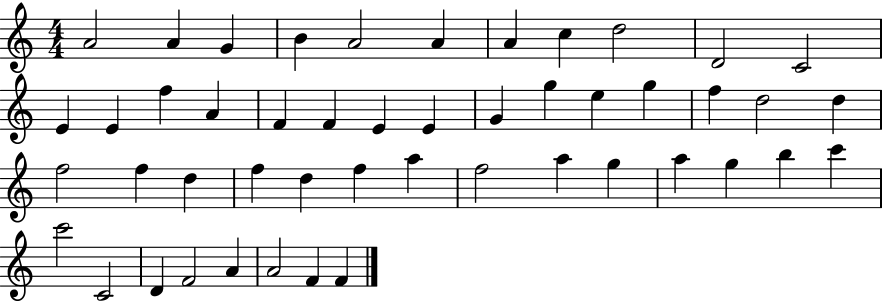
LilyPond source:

{
  \clef treble
  \numericTimeSignature
  \time 4/4
  \key c \major
  a'2 a'4 g'4 | b'4 a'2 a'4 | a'4 c''4 d''2 | d'2 c'2 | \break e'4 e'4 f''4 a'4 | f'4 f'4 e'4 e'4 | g'4 g''4 e''4 g''4 | f''4 d''2 d''4 | \break f''2 f''4 d''4 | f''4 d''4 f''4 a''4 | f''2 a''4 g''4 | a''4 g''4 b''4 c'''4 | \break c'''2 c'2 | d'4 f'2 a'4 | a'2 f'4 f'4 | \bar "|."
}